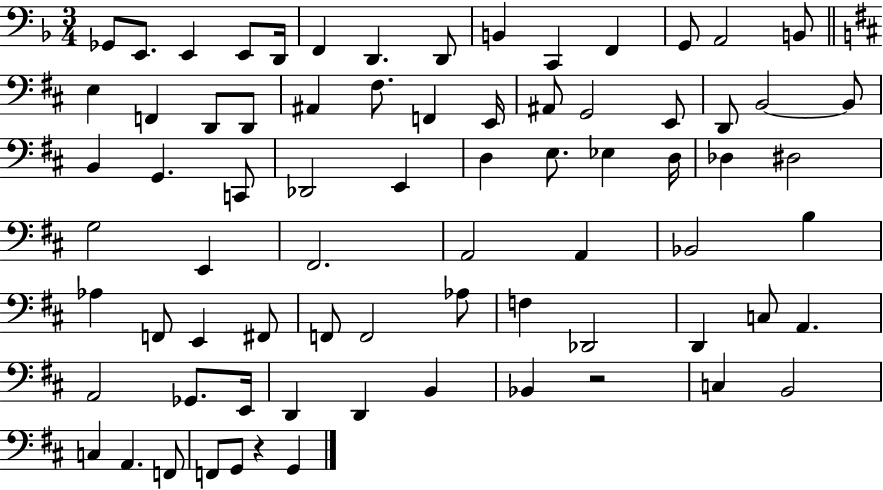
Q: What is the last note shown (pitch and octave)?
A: G2